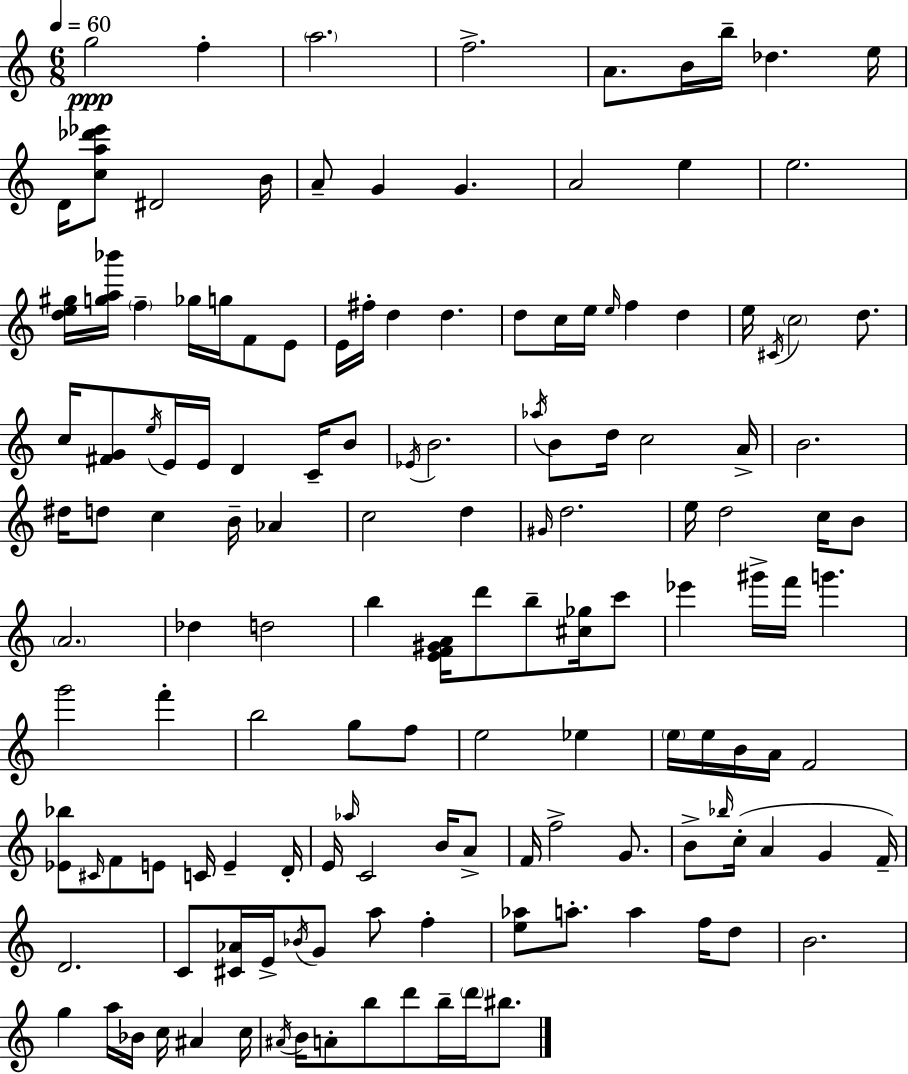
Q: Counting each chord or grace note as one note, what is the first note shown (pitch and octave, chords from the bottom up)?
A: G5